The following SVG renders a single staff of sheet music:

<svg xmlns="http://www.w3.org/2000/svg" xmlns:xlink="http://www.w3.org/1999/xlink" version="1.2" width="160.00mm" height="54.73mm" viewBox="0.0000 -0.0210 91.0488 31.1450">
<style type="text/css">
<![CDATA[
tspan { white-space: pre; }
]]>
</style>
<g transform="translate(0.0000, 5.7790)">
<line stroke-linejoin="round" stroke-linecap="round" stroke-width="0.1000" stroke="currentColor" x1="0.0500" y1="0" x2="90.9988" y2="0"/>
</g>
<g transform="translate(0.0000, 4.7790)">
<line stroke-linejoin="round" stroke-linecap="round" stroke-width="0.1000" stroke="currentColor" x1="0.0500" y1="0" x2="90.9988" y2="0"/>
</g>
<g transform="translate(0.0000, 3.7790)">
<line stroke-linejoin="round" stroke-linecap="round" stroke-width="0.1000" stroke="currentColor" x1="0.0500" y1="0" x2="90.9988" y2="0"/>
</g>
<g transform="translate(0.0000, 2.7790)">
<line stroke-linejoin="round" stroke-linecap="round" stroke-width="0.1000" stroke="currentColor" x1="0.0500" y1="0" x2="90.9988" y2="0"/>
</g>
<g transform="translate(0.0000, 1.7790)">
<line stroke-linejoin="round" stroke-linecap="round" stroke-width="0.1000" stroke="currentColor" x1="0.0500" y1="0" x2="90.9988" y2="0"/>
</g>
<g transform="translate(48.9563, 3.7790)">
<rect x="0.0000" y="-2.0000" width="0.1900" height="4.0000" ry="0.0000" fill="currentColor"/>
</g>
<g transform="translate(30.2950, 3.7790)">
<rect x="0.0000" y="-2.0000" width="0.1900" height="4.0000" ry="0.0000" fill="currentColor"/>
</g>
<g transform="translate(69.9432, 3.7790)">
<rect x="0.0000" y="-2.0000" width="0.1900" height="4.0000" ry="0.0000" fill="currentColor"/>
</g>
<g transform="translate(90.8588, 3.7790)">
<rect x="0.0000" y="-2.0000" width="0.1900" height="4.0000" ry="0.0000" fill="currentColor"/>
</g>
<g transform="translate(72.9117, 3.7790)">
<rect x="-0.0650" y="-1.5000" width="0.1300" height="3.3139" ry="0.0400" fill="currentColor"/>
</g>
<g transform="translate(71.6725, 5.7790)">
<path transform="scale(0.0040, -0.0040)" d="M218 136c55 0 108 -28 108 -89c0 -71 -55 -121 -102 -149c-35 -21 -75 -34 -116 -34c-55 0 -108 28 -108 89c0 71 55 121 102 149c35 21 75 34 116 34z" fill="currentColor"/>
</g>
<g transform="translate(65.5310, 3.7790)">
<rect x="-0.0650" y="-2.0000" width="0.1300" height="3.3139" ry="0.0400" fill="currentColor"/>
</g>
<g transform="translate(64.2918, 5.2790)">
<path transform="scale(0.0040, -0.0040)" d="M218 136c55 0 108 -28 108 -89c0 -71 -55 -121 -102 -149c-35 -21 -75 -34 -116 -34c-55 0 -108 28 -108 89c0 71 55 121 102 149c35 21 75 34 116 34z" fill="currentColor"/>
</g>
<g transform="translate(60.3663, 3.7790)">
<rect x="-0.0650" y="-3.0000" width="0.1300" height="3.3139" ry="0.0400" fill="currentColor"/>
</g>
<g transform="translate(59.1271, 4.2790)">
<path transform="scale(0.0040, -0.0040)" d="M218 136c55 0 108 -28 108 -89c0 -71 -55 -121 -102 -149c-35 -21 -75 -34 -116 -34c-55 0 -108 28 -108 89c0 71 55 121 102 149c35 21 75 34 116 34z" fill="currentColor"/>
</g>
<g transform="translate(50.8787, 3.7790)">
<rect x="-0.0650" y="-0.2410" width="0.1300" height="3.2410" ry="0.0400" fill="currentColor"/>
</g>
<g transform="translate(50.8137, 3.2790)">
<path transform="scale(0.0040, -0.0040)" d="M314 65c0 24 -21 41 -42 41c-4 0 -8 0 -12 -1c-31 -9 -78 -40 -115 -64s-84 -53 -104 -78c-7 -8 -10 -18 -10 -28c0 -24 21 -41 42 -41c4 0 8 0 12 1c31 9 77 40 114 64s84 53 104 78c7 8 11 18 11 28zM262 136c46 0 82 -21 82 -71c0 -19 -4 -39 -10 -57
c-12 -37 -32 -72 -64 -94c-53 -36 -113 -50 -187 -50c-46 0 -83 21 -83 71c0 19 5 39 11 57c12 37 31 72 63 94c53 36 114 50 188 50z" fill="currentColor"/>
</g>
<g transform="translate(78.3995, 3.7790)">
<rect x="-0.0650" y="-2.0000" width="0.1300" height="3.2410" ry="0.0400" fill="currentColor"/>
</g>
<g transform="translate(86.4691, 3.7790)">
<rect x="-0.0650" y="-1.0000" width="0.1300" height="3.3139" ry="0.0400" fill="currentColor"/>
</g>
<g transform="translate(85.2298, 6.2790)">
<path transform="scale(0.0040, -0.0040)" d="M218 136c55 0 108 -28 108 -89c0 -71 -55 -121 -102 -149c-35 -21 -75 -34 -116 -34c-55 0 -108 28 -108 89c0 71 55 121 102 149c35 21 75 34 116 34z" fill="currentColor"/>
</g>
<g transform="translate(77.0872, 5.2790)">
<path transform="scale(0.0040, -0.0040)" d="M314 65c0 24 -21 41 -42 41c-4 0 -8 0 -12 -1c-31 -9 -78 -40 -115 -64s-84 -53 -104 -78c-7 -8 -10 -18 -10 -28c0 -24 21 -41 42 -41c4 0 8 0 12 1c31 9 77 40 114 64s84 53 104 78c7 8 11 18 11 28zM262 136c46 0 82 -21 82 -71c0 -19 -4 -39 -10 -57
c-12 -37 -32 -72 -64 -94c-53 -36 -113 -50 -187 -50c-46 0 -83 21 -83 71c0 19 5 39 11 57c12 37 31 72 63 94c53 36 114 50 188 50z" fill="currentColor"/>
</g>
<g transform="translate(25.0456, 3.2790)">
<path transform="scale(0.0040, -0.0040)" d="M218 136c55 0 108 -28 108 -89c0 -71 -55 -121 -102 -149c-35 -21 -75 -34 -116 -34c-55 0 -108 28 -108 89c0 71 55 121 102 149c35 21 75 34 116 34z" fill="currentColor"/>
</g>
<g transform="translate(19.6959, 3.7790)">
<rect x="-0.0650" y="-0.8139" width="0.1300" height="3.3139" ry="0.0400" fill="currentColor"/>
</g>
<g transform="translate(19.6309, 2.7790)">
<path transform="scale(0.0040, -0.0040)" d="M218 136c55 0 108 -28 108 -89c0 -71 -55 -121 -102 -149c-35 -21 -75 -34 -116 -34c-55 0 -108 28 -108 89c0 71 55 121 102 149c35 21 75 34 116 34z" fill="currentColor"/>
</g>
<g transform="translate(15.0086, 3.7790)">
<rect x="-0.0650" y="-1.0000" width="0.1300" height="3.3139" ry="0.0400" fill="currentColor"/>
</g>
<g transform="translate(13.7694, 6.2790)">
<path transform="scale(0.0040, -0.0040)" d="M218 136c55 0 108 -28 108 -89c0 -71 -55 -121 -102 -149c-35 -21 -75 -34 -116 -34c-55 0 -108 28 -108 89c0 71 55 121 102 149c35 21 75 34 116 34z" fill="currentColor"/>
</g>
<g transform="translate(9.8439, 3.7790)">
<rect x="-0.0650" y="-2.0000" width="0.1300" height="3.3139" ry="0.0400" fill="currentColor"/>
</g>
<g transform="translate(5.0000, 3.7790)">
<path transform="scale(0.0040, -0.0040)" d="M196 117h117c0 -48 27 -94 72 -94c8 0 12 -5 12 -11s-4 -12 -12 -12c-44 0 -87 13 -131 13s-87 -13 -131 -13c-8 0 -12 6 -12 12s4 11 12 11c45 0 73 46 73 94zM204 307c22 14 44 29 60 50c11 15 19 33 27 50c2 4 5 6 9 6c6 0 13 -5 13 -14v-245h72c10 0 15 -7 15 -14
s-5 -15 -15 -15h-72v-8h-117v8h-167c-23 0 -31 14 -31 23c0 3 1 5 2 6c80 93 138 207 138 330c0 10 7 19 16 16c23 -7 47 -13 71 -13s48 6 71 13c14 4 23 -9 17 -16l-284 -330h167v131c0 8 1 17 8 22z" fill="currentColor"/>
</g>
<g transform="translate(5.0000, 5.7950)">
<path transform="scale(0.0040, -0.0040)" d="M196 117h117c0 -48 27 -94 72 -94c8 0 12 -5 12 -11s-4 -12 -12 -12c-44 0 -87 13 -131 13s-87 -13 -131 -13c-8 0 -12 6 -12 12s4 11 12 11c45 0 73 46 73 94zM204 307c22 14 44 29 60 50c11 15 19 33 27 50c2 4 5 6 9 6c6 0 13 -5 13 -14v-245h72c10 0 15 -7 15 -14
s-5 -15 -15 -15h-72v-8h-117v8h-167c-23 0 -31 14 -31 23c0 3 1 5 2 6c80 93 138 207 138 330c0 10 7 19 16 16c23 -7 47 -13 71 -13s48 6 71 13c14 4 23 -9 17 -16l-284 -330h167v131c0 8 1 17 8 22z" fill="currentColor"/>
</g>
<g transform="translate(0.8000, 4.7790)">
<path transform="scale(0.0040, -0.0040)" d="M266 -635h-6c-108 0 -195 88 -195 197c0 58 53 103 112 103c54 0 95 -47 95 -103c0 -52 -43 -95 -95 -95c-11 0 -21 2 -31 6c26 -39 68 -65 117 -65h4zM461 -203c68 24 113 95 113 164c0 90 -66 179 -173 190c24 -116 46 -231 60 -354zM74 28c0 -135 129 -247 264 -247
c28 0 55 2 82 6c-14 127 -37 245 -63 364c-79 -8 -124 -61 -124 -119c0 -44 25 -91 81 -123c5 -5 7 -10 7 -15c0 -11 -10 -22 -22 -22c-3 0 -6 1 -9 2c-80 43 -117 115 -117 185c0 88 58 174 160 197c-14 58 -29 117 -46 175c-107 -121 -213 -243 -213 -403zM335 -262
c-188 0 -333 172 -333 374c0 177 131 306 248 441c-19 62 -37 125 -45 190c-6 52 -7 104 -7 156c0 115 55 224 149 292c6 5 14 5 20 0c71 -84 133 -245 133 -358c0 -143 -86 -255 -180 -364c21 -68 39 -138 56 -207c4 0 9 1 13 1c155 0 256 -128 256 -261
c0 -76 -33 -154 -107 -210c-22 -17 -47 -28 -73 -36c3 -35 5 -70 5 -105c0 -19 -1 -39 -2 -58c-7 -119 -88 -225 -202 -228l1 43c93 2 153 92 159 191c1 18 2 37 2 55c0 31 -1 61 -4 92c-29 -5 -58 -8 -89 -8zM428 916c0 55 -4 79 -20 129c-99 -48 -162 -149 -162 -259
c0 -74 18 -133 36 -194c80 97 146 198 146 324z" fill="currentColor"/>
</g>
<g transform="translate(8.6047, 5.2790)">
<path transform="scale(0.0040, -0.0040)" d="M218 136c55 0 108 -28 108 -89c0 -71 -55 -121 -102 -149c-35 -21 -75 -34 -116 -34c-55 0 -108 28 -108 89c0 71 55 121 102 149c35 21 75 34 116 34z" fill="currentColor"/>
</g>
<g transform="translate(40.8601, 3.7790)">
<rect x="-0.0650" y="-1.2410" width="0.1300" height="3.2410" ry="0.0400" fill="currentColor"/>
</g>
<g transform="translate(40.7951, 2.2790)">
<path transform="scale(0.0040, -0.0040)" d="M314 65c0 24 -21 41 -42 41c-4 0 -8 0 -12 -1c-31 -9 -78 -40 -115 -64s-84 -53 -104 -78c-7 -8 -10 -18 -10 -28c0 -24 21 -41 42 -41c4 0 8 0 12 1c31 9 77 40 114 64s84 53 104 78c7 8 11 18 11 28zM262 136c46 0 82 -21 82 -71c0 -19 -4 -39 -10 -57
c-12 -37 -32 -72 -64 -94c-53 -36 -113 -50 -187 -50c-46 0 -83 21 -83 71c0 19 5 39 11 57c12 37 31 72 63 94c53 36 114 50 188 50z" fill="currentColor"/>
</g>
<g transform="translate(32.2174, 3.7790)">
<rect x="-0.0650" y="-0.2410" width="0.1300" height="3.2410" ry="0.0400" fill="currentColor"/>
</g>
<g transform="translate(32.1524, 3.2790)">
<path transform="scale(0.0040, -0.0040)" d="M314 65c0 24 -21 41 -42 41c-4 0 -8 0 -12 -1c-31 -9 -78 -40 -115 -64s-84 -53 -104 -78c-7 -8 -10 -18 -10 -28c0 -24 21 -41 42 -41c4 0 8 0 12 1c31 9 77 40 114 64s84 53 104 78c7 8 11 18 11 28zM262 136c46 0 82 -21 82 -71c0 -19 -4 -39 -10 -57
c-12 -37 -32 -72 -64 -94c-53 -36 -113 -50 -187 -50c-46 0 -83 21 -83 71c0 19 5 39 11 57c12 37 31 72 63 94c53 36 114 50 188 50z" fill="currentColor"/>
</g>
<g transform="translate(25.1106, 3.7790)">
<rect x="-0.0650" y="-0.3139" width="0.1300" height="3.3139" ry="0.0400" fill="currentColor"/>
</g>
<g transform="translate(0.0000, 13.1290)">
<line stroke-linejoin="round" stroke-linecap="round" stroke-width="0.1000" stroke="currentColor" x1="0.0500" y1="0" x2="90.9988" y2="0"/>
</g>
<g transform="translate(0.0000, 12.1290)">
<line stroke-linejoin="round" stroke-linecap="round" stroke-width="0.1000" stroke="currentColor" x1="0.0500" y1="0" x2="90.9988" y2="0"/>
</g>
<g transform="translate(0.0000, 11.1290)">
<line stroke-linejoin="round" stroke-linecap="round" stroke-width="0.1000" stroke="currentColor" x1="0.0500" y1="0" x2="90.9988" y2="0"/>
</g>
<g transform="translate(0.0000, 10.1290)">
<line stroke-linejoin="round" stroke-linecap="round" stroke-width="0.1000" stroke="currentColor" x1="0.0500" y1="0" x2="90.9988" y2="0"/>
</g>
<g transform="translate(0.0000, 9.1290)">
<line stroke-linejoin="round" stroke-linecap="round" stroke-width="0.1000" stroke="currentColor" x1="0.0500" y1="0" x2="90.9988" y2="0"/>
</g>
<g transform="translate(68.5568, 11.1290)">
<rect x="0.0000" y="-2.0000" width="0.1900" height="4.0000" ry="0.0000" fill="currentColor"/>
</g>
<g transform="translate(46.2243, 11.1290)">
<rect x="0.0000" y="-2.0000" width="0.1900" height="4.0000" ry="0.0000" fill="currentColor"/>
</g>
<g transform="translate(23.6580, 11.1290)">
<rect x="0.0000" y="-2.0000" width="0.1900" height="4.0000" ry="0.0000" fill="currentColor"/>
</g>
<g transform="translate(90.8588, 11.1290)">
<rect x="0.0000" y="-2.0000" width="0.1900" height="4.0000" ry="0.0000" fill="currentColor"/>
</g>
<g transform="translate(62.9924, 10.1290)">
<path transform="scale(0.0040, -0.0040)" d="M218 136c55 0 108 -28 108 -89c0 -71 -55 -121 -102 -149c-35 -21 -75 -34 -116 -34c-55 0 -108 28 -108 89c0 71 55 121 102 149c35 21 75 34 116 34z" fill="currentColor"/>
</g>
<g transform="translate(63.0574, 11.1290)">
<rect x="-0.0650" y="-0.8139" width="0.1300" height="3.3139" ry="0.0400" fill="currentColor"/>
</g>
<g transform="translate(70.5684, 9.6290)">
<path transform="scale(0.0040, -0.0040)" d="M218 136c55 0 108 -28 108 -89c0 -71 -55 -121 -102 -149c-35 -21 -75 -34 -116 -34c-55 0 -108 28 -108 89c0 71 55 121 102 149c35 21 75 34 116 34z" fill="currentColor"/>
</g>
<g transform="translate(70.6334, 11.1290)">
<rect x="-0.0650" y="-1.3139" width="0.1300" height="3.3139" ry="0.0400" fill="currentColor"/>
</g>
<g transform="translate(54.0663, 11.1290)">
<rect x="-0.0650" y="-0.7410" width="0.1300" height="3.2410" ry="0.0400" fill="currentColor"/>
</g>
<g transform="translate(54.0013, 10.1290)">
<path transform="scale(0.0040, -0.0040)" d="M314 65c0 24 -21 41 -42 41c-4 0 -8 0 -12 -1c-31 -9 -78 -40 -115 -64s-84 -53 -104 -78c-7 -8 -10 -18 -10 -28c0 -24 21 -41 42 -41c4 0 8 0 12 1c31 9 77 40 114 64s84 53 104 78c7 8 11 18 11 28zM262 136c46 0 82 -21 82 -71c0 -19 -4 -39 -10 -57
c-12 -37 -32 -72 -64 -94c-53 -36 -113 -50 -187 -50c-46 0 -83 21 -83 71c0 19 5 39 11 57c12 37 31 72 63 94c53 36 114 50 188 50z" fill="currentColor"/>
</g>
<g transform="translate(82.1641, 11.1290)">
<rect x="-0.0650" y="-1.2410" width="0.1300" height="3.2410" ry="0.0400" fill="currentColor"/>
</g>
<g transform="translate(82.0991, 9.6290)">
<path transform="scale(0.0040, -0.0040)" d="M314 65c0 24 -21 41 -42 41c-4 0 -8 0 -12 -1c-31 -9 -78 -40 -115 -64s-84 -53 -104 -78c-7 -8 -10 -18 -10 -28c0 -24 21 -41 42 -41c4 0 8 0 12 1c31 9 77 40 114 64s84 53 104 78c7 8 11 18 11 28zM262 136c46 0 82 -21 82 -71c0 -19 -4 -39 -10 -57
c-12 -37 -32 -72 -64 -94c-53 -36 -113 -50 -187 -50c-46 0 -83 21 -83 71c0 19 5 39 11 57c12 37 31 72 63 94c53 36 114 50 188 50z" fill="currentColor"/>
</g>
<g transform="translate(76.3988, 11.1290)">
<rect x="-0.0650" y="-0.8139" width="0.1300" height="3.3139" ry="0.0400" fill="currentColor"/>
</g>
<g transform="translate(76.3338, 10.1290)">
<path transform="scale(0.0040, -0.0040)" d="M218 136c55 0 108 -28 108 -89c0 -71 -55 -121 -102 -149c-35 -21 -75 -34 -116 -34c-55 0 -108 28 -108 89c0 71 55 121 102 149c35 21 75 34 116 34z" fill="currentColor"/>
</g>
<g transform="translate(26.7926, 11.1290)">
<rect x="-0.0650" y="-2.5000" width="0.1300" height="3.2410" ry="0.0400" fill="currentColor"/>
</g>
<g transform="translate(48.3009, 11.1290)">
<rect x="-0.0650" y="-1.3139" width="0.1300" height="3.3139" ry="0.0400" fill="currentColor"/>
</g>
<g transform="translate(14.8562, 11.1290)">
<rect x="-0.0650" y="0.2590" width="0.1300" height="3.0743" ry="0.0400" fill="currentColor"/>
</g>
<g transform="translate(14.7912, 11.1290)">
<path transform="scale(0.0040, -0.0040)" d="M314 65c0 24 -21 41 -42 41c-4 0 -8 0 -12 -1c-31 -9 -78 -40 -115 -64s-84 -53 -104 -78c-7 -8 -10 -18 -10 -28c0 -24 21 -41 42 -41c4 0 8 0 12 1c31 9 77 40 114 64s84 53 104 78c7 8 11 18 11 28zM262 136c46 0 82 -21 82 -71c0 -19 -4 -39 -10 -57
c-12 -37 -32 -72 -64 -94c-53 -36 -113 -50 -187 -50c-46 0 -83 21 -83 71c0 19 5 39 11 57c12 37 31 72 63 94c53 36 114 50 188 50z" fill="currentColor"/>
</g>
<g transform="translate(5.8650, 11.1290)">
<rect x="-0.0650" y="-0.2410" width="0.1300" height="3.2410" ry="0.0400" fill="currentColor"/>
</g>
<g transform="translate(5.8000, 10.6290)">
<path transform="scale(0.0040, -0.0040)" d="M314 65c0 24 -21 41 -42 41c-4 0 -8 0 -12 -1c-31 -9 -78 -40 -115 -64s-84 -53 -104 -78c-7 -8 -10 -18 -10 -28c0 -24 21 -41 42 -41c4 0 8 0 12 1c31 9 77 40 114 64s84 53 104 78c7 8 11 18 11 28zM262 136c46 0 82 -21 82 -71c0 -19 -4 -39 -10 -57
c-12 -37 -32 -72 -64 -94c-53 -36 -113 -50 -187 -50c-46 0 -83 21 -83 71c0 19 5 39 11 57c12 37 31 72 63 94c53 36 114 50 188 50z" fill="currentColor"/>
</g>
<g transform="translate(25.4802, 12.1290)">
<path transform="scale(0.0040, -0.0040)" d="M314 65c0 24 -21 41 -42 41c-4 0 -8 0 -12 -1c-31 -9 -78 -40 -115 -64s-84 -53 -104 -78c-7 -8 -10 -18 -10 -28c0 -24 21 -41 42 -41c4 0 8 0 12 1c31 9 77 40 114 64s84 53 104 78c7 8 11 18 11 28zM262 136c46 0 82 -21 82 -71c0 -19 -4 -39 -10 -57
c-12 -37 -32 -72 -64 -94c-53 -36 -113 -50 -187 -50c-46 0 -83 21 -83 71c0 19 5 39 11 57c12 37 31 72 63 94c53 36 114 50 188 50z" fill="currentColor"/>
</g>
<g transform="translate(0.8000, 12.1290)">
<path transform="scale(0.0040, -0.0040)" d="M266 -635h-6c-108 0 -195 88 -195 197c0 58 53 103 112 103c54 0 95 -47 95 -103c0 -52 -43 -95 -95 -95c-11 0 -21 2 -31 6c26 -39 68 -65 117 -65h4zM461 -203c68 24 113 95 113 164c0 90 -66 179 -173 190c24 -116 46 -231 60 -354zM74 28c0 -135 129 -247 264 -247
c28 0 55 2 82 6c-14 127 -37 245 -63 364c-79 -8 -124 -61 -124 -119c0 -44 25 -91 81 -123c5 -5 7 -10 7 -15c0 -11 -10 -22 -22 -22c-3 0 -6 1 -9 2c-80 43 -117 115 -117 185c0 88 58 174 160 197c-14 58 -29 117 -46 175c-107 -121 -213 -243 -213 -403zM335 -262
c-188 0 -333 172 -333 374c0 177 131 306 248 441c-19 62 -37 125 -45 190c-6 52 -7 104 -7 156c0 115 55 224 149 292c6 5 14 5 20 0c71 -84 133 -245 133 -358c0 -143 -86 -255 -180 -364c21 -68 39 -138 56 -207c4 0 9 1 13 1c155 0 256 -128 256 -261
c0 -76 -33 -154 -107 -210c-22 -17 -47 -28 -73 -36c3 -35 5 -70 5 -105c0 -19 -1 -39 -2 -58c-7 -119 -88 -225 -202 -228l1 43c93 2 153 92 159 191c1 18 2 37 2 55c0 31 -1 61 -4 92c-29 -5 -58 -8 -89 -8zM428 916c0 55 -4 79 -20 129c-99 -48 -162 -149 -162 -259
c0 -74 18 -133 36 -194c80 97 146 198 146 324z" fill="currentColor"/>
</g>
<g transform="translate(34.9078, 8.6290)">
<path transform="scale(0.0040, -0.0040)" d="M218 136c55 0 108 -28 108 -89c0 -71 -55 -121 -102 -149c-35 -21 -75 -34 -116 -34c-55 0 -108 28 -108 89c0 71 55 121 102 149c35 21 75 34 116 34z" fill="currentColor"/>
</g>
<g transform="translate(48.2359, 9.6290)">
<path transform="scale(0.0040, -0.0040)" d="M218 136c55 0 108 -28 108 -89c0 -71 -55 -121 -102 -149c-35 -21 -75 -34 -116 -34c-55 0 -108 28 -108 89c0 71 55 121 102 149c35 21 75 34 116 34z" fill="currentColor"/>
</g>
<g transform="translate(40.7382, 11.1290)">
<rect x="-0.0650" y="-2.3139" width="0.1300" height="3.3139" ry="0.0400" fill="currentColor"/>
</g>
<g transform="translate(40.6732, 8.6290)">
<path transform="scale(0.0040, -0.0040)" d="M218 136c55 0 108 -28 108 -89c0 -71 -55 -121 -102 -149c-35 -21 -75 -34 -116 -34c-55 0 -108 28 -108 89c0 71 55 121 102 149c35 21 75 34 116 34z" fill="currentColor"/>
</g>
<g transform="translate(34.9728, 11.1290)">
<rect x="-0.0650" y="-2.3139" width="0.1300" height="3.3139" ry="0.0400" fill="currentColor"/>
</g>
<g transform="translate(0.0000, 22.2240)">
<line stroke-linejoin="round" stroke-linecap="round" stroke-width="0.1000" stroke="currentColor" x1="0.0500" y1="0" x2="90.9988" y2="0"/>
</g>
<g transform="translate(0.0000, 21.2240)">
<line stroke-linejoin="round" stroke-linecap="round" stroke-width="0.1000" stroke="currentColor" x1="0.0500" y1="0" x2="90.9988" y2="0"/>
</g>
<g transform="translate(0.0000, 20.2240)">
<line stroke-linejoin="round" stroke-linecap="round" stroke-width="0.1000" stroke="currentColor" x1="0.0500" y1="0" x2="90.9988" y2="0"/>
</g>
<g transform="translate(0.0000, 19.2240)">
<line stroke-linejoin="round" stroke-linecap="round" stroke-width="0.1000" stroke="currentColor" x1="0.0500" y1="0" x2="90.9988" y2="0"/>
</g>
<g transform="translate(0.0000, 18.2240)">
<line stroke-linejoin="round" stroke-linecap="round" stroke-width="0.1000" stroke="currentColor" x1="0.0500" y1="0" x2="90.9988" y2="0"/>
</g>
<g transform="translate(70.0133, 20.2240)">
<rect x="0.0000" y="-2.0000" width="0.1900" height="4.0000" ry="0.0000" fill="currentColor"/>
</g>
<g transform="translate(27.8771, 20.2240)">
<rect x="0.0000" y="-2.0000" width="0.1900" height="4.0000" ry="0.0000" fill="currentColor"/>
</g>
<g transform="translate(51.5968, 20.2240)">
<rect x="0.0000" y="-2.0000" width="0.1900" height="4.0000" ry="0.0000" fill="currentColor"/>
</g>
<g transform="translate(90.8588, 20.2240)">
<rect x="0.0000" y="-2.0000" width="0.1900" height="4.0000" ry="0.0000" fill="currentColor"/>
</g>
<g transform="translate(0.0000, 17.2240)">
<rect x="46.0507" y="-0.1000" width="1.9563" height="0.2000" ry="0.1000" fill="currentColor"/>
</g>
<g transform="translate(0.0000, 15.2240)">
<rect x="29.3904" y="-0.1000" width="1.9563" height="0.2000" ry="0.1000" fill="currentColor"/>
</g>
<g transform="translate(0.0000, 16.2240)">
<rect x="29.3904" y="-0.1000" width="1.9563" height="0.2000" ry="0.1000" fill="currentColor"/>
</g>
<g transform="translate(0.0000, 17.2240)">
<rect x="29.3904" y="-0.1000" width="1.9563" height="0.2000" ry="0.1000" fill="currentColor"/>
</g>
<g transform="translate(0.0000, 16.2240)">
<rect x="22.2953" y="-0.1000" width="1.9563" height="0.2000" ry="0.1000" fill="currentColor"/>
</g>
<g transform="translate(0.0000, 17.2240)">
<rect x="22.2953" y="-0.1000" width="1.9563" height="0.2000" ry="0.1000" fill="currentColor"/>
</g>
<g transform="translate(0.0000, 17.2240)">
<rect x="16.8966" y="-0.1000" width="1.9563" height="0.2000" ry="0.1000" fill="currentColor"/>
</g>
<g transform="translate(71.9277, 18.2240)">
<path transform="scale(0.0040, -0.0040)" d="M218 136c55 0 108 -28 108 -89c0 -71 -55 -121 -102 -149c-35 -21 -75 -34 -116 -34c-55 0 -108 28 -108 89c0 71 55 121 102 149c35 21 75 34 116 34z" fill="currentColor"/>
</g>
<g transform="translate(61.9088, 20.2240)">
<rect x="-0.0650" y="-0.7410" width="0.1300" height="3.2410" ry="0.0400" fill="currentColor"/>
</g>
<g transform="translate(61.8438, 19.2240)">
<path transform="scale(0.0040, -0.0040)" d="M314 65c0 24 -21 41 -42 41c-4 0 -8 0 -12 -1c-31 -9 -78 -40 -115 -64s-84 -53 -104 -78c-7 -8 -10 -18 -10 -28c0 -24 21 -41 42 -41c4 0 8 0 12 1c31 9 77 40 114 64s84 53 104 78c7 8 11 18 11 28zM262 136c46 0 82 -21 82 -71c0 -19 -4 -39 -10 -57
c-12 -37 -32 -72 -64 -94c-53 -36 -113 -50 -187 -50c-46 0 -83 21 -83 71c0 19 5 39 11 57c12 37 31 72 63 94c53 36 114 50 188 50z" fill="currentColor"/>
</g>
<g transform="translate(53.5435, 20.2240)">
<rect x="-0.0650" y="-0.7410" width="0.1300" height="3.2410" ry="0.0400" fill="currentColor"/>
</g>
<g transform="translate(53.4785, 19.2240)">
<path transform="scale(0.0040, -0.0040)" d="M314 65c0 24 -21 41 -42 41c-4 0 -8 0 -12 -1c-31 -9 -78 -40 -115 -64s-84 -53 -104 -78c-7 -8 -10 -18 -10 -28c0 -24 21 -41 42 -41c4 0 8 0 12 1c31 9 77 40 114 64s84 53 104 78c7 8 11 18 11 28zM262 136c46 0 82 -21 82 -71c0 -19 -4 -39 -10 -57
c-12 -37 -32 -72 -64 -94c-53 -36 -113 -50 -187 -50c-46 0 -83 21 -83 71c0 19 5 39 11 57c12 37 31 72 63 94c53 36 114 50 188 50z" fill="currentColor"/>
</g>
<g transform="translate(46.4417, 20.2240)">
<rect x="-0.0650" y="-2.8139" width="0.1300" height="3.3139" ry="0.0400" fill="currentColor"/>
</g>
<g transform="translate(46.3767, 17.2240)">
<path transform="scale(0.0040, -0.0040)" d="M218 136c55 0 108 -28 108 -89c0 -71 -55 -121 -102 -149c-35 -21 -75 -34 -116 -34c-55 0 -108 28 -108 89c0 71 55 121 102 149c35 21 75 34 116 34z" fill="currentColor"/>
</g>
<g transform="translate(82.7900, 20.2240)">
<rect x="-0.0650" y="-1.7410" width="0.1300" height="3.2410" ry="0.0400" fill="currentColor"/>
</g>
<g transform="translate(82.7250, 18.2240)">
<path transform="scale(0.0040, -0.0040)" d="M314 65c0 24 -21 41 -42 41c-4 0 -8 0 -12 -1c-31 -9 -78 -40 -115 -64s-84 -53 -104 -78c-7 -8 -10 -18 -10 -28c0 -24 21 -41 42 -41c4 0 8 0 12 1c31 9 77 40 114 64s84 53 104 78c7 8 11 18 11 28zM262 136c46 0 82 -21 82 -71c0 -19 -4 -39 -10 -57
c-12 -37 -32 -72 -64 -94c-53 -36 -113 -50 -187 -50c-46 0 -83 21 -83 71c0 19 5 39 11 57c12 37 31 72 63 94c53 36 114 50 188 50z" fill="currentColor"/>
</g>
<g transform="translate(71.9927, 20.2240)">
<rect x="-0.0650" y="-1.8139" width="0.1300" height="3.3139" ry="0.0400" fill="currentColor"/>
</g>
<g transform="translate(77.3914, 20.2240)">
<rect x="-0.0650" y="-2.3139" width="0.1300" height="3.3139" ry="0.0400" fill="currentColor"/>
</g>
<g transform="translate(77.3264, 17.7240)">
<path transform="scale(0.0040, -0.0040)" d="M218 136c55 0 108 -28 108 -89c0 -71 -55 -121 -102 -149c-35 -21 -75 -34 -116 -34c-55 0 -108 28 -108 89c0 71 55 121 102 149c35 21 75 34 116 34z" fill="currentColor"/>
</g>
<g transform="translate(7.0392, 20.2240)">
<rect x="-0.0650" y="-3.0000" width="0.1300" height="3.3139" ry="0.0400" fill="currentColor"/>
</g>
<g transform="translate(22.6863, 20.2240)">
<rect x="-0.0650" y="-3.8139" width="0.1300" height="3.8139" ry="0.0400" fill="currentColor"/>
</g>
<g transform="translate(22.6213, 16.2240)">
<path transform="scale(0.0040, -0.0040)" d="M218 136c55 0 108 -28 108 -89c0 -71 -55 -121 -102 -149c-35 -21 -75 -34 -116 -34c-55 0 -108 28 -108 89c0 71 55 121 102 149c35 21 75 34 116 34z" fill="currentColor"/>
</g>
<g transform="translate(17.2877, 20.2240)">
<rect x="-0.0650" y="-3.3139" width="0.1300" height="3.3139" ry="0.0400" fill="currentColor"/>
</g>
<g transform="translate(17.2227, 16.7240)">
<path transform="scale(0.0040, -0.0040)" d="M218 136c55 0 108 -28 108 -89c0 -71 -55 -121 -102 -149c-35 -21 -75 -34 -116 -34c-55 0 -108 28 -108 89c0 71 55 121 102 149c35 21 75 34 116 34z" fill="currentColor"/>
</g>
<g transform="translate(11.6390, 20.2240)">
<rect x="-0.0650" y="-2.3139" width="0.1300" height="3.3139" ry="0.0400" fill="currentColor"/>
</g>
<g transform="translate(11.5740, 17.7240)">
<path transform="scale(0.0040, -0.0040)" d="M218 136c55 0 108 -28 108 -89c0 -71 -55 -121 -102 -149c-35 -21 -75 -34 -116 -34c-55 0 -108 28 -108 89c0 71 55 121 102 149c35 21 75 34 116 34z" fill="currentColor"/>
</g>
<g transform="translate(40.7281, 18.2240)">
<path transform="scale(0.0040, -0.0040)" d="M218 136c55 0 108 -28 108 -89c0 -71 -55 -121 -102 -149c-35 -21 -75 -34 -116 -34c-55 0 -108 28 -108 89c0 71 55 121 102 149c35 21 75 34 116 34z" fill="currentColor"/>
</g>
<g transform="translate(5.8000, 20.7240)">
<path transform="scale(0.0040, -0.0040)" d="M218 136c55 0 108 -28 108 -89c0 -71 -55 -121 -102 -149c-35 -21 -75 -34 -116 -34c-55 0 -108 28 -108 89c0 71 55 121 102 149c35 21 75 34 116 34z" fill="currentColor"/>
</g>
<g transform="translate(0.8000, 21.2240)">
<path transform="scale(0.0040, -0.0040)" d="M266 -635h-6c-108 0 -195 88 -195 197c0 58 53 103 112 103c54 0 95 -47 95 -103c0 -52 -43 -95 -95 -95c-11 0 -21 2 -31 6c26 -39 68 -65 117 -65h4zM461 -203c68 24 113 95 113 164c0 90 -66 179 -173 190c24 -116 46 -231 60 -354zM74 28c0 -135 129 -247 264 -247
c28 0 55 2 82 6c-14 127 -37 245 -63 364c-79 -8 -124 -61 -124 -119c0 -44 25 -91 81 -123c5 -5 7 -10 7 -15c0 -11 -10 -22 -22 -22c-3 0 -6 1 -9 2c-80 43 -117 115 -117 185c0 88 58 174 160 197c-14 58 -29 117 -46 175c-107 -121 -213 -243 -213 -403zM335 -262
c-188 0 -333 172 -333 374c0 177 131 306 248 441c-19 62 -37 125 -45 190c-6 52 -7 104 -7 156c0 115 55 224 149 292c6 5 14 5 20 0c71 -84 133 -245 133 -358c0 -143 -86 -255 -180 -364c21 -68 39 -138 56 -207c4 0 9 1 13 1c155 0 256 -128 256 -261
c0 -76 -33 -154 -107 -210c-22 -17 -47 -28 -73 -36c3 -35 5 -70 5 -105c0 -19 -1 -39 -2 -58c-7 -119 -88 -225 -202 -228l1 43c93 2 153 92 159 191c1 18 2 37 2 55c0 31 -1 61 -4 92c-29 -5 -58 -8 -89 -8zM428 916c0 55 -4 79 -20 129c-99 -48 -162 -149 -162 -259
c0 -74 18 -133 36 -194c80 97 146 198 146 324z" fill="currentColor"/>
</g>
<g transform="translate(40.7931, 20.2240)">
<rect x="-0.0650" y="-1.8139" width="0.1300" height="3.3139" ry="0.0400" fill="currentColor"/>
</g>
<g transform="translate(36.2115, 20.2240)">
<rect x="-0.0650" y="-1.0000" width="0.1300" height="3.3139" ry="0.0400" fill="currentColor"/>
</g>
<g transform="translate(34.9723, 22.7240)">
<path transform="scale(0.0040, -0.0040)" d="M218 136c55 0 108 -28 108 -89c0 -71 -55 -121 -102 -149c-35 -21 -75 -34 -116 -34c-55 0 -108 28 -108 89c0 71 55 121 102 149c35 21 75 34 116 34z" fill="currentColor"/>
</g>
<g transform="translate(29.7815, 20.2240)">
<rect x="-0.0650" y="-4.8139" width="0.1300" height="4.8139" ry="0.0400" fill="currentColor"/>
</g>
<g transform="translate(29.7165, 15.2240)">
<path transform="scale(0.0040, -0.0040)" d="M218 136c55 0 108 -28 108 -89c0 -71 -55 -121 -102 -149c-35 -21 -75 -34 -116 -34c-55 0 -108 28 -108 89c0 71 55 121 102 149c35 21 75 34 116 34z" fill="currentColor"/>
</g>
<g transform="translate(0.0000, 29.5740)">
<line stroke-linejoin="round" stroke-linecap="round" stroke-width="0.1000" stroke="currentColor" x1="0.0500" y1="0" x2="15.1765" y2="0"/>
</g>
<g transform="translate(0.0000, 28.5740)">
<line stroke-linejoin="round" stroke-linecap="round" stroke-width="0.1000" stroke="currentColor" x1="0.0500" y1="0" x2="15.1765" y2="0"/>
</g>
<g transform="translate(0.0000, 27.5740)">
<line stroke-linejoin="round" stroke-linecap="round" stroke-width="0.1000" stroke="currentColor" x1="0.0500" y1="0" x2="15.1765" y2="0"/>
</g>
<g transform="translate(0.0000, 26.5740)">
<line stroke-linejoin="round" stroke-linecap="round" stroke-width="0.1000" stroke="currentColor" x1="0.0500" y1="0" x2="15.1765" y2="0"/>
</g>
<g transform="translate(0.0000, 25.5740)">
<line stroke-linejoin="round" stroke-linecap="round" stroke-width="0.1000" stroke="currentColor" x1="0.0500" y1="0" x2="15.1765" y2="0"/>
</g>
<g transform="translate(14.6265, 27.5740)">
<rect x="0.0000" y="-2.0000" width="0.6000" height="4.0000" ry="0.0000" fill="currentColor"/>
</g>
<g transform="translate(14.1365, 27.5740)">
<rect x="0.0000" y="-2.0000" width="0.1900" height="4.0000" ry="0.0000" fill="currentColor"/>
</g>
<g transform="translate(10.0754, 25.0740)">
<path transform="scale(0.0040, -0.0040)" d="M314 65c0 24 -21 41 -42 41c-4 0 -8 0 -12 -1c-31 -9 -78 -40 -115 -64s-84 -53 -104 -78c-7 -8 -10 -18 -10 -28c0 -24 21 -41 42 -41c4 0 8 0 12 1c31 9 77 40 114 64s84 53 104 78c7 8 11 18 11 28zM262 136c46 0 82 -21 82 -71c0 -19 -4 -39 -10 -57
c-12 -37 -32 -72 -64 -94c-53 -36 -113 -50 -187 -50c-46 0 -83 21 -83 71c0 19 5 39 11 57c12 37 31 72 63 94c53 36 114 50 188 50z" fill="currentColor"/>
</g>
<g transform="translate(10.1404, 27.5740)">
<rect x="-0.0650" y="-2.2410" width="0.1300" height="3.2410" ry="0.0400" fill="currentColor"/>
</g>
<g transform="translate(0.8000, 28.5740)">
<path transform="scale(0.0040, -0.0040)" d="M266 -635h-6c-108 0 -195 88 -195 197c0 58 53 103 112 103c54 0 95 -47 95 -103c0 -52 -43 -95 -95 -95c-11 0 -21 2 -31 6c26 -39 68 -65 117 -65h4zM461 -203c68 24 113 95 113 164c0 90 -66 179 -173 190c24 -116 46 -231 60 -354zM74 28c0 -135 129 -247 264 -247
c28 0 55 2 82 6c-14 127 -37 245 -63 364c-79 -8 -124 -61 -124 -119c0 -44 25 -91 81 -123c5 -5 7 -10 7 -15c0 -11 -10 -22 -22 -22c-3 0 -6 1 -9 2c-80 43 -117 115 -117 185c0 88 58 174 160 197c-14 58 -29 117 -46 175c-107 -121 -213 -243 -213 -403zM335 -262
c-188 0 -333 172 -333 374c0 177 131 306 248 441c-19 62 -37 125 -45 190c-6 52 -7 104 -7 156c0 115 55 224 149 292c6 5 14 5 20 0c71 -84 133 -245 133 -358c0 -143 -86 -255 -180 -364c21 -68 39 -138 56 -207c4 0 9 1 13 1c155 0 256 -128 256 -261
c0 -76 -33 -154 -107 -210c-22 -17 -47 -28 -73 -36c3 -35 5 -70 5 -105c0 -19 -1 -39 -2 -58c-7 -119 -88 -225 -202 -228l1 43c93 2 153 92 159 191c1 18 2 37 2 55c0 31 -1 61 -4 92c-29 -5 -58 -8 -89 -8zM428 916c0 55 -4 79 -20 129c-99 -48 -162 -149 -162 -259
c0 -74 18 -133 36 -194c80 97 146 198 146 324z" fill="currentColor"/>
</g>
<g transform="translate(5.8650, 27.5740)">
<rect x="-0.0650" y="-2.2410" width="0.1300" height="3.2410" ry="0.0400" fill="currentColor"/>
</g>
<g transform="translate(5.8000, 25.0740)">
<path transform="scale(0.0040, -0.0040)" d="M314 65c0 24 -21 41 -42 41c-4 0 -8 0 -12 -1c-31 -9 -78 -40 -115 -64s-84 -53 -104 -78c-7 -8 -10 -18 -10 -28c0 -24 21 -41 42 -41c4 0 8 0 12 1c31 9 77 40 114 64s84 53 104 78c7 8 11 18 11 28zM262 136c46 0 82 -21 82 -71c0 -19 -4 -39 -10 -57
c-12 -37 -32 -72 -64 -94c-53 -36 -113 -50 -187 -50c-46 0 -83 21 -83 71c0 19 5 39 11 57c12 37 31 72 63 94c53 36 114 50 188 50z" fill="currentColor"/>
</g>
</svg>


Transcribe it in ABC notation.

X:1
T:
M:4/4
L:1/8
K:C
F2 D2 d2 c2 | c4 e4 | c4 A2 F2 | E2 F4 D2 |
c4 B4 | G4 g2 g2 | e2 d4 d2 | e2 d2 e4 |
A2 g2 b2 c'2 | e'2 D2 f2 a2 | d4 d4 | f2 g2 f4 |
g4 g4 |]